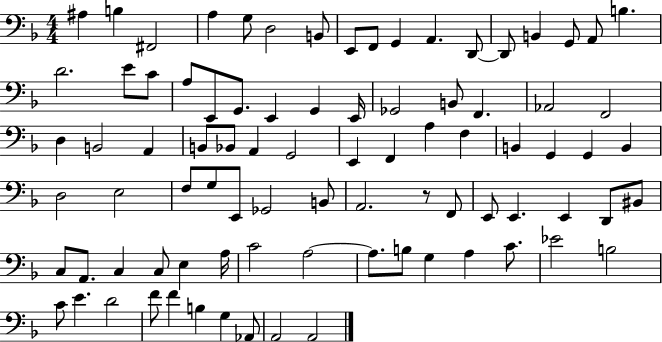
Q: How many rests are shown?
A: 1